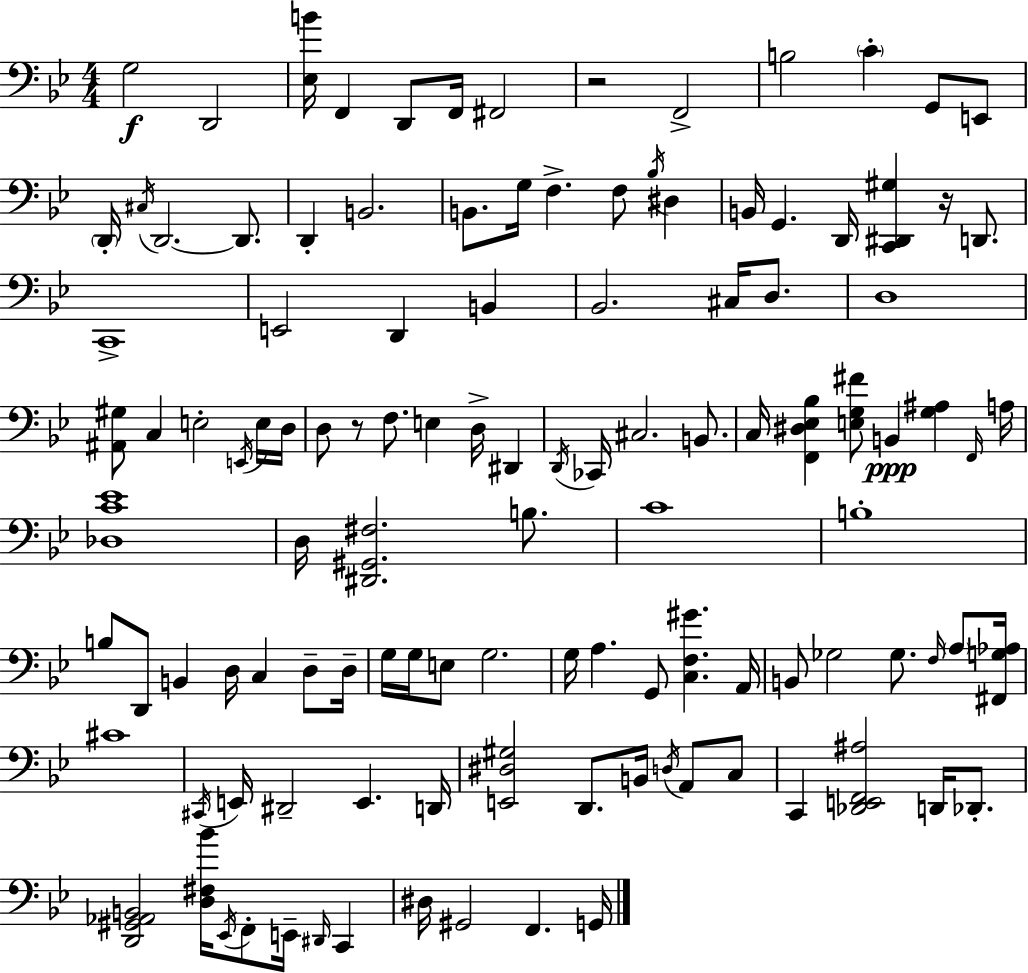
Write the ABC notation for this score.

X:1
T:
M:4/4
L:1/8
K:Gm clef=bass
!f!G,4 D,,4 | [E,=B]/2 F,,2 D,, F,,/2 ^F,,4 | z4 !accent!F,,4 | =B,4 .C2 G,, =E,, |
.D,,/2 {/^C,/2} D,,6- D,,3/2 | .D,,2 =B,,6 | =B,,3/2 G,/2 !accent!F,3 F, {/_B,/2} ^D,2 | =B,,/2 G,,3 D,,/2 [C,,^D,,^G,]2 z/2 =D,,3/2 |
!accent!C,,8 | =E,,4 D,,2 =B,,2 | B,,6 ^C,/2 D,3/2 | D,8 |
[^A,,^G,] C,2 .=E,4 {/=E,,/2} =E,/2 D,/2 | D, z F,3/2 =E,2 !accent!D,/2 ^D,,2 | {/D,,/2} _C,,/2 ^C,6 =B,,3/2 | C,/2 [F,,^D,E,B,]2 [=E,G,^F] !ppp!=B,,2 [G,^A,]2 {=F,,/2} =A,/2 |
[_D,CE]8 | D,/2 [^D,,^G,,^F,]6 =B,3/2 | C8 | .=B,8 |
=B, D,, =B,,2 D,/2 C,2 !tenuto!D, !tenuto!D,/2 | G,/2 G,/2 =E, G,6 | G,/2 A,3 G,, [C,F,^G]3 A,,/2 | =B,, _G,4 _G,3/2 {F,/2} A, [^F,,=G,_A,]/2 |
^C8 | {/^C,,/2} =E,,/2 !tenuto!^D,,4 =E,,3 =D,,/2 | [=E,,^D,^G,]4 =D,,3/2 =B,,/2 {/=D,/2} A,, C, | C,,2 [_D,,=E,,F,,^A,]4 =D,,/2 ._D,,3/2 |
[D,,^G,,_A,,=B,,]4 [D,^F,_B]/2 {/E,,/2} .=F,, !tenuto!=E,,/2 {^D,,/2} C,,2 | ^D,/2 ^G,,4 F,,3 =G,,/2 |]